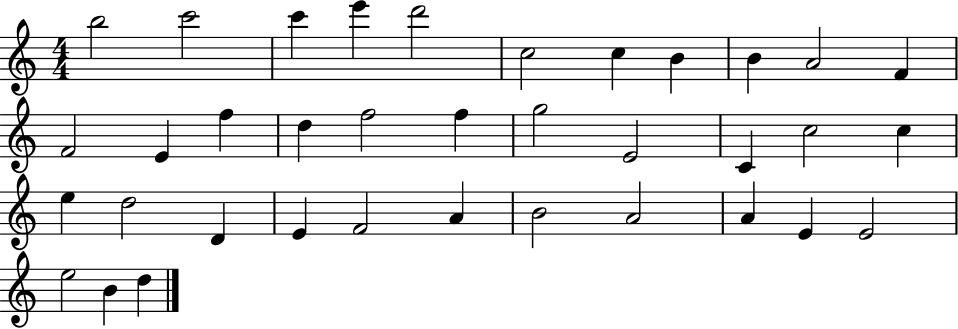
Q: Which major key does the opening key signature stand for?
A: C major